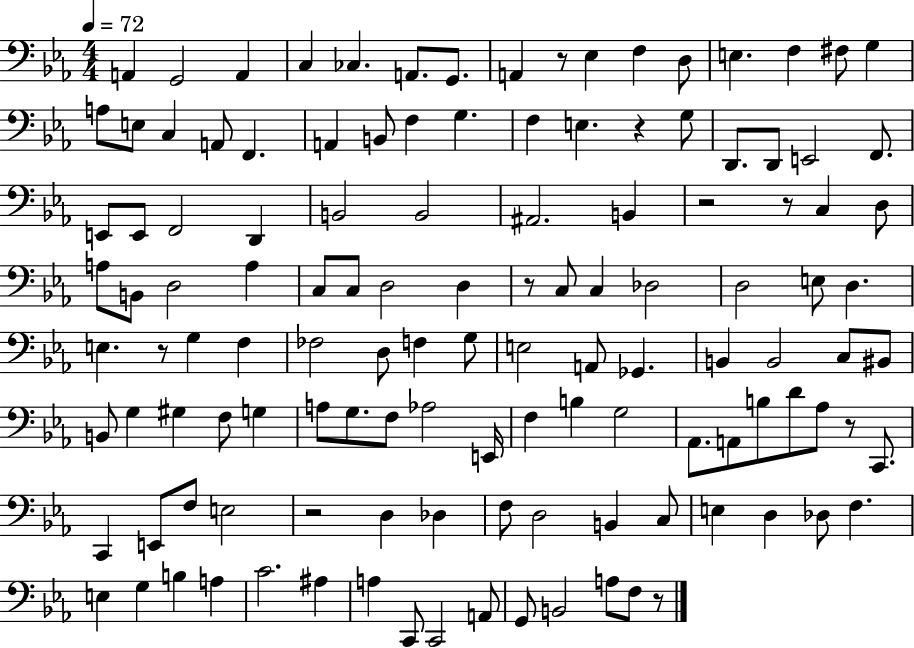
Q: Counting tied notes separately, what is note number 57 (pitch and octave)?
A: G3